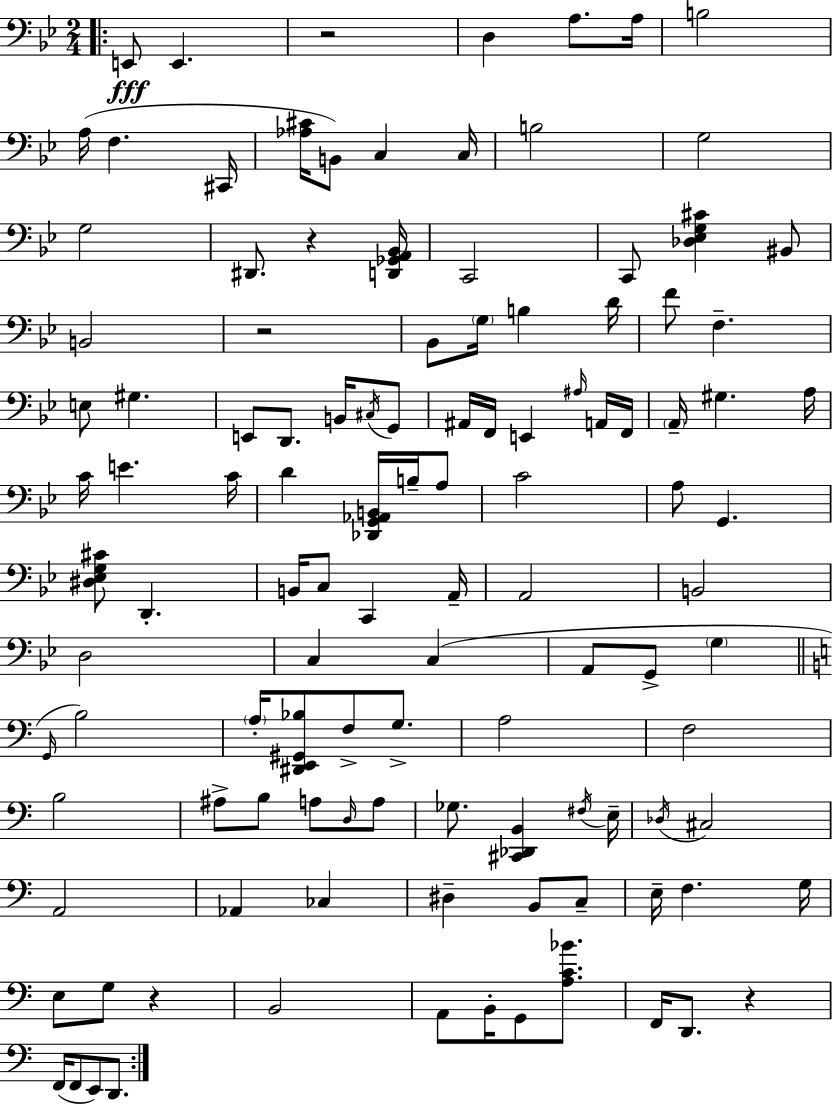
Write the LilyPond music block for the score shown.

{
  \clef bass
  \numericTimeSignature
  \time 2/4
  \key g \minor
  \repeat volta 2 { \bar ".|:" e,8\fff e,4. | r2 | d4 a8. a16 | b2 | \break a16( f4. cis,16 | <aes cis'>16 b,8) c4 c16 | b2 | g2 | \break g2 | dis,8. r4 <d, ges, a, bes,>16 | c,2 | c,8 <des ees g cis'>4 bis,8 | \break b,2 | r2 | bes,8 \parenthesize g16 b4 d'16 | f'8 f4.-- | \break e8 gis4. | e,8 d,8. b,16 \acciaccatura { cis16 } g,8 | ais,16 f,16 e,4 \grace { ais16 } a,16 f,16 | \parenthesize a,16-- gis4. a16 | \break c'16 e'4. c'16 | d'4 <des, g, aes, b,>16 b16-- a8 | c'2 | a8 g,4. | \break <dis ees g cis'>8 d,4.-. | b,16 c8 c,4 a,16-- | a,2 | b,2 | \break d2 | c4 c4( | a,8 g,8-> \parenthesize g4 | \bar "||" \break \key c \major \grace { g,16 }) b2 | \parenthesize a16-. <dis, e, gis, bes>8 f8-> g8.-> | a2 | f2 | \break b2 | ais8-> b8 a8 \grace { d16 } a8 | ges8. <cis, des, b,>4 \acciaccatura { fis16 } e16-- | \acciaccatura { des16 } cis2 | \break a,2 | aes,4 ces4 | dis4-- b,8 c8-- | e16-- f4. g16 | \break e8 g8 r4 | b,2 | a,8 b,16-. g,8 <a c' bes'>8. | f,16 d,8. r4 | \break f,16( f,8 e,8) d,8. | }
}